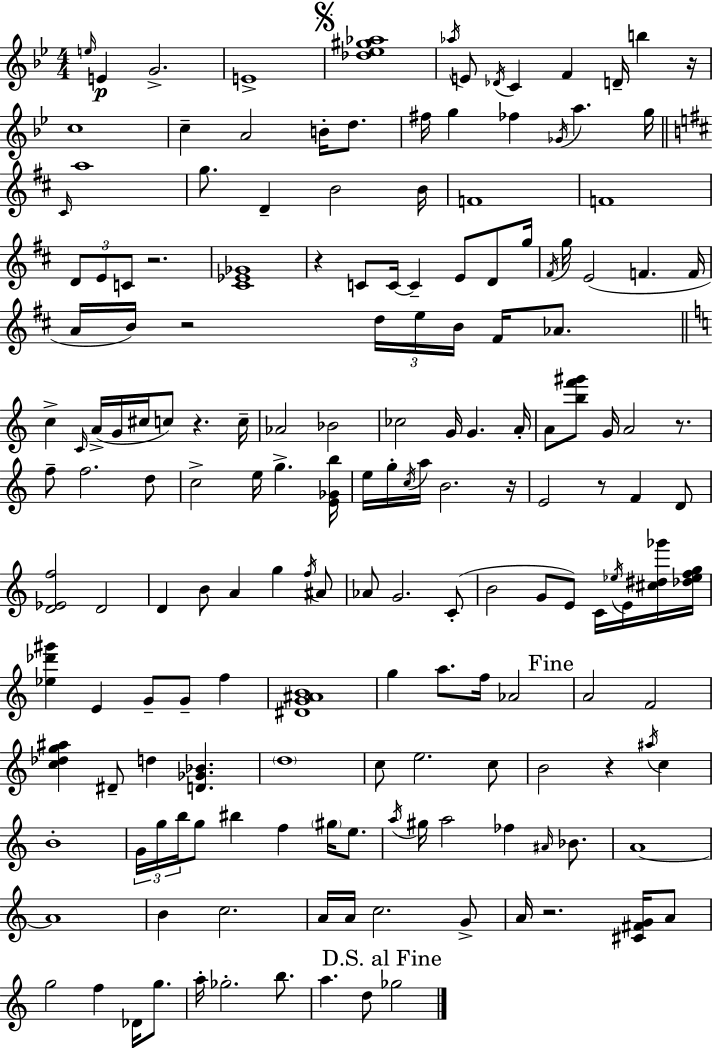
{
  \clef treble
  \numericTimeSignature
  \time 4/4
  \key g \minor
  \grace { e''16 }\p e'4 g'2.-> | e'1-> | \mark \markup { \musicglyph "scripts.segno" } <des'' ees'' gis'' aes''>1 | \acciaccatura { aes''16 } e'8 \acciaccatura { des'16 } c'4 f'4 d'16-- b''4 r16 | \break c''1 | c''4-- a'2 b'16-. d''8. | fis''16 g''4 fes''4 \acciaccatura { ges'16 } a''4. g''16 | \bar "||" \break \key b \minor \grace { cis'16 } a''1 | g''8. d'4-- b'2 b'16 | f'1 | f'1 | \break \tuplet 3/2 { d'8 e'8 c'8 } r2. | <cis' ees' ges'>1 | r4 c'8 c'16~ c'4-- e'8 d'8 g''16 | \acciaccatura { fis'16 } g''16 e'2( f'4. f'16 | \break a'16 b'16) r2 \tuplet 3/2 { d''16 e''16 b'16 } fis'16 aes'8. | \bar "||" \break \key c \major c''4-> \grace { c'16 } a'16->( g'16 cis''16 c''8) r4. c''16-- | aes'2 bes'2 | ces''2 g'16 g'4. a'16-. | a'8 <b'' f''' gis'''>8 g'16 a'2 r8. | \break f''8-- f''2. d''8 | c''2-> e''16 g''4.-> <e' ges' b''>16 | e''16 g''16-. \acciaccatura { c''16 } a''16 b'2. r16 | e'2 r8 f'4 d'8 | \break <d' ees' f''>2 d'2 | d'4 b'8 a'4 g''4 \acciaccatura { f''16 } ais'8 | aes'8 g'2. c'8-.( | b'2 g'8 e'8) c'16 \acciaccatura { ees''16 } e'16 <cis'' dis'' ges'''>16 <des'' ees'' f'' g''>16 | \break <ees'' des''' gis'''>4 e'4 g'8-- g'8-- f''4 | <dis' g' ais' b'>1 | g''4 a''8. f''16 aes'2 | \once \override Score.RehearsalMark.break-visibility = #begin-of-line-invisible \once \override Score.RehearsalMark.self-alignment-X = #RIGHT \mark "Fine" a'2 f'2 | \break <c'' des'' g'' ais''>4 dis'8-- d''4 <d' ges' bes'>4. | \parenthesize d''1 | c''8 e''2. c''8 | b'2 r4 \acciaccatura { ais''16 } c''4 | \break b'1-. | \tuplet 3/2 { g'16 g''16 b''16 } g''8 bis''4 f''4 \parenthesize gis''16 e''8. | \acciaccatura { a''16 } gis''16 a''2 fes''4 \grace { ais'16 } bes'8. | a'1~ | \break a'1 | b'4 c''2. | a'16 a'16 c''2. g'8-> | a'16 r2. <cis' fis' g'>16 a'8 | \break g''2 f''4 des'16 g''8. | a''16-. ges''2.-. b''8. | a''4. d''8 ges''2 | \once \override Score.RehearsalMark.break-visibility = #begin-of-line-invisible \once \override Score.RehearsalMark.self-alignment-X = #RIGHT \mark "D.S. al Fine" \bar "|."
}